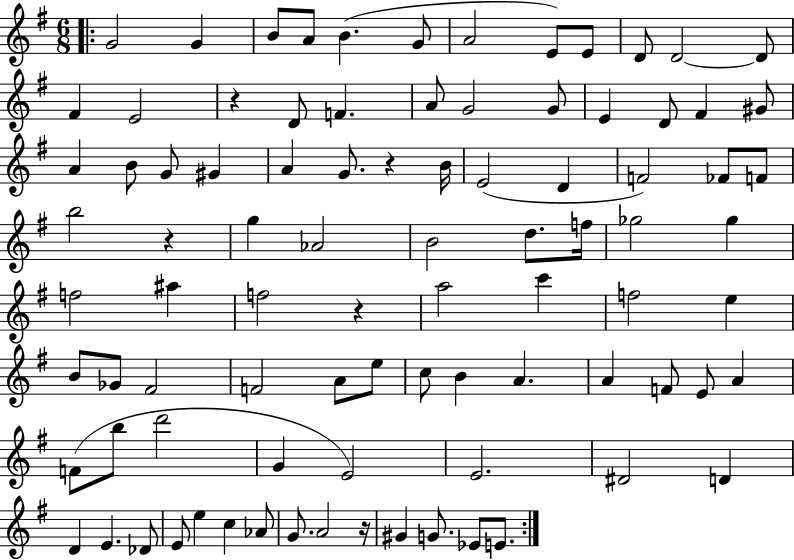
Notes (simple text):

G4/h G4/q B4/e A4/e B4/q. G4/e A4/h E4/e E4/e D4/e D4/h D4/e F#4/q E4/h R/q D4/e F4/q. A4/e G4/h G4/e E4/q D4/e F#4/q G#4/e A4/q B4/e G4/e G#4/q A4/q G4/e. R/q B4/s E4/h D4/q F4/h Fb4/e F4/e B5/h R/q G5/q Ab4/h B4/h D5/e. F5/s Gb5/h Gb5/q F5/h A#5/q F5/h R/q A5/h C6/q F5/h E5/q B4/e Gb4/e F#4/h F4/h A4/e E5/e C5/e B4/q A4/q. A4/q F4/e E4/e A4/q F4/e B5/e D6/h G4/q E4/h E4/h. D#4/h D4/q D4/q E4/q. Db4/e E4/e E5/q C5/q Ab4/e G4/e. A4/h R/s G#4/q G4/e. Eb4/e E4/e.